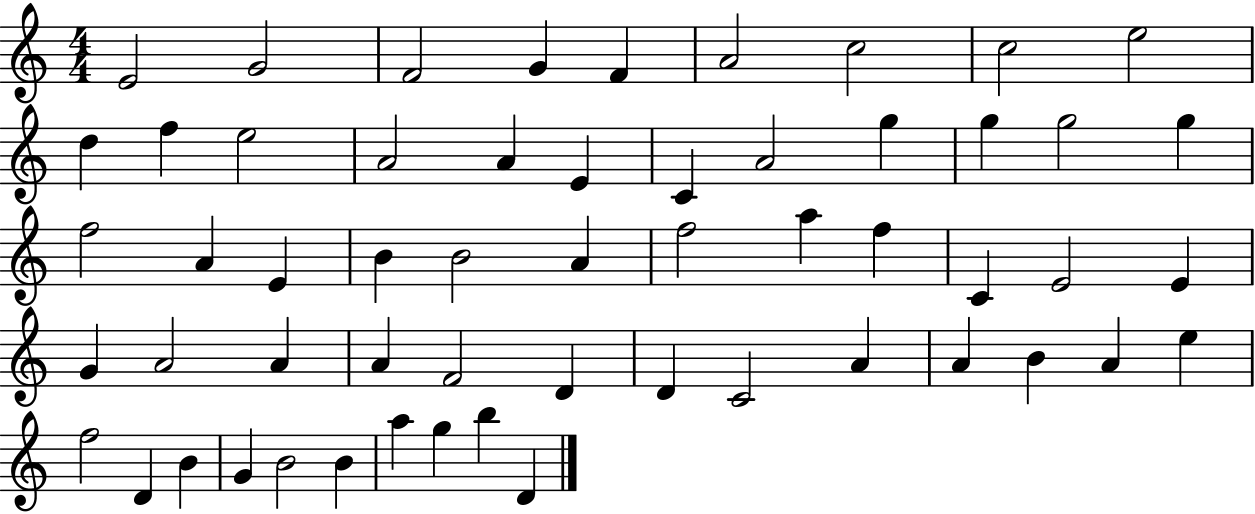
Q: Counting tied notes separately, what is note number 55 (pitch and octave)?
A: B5